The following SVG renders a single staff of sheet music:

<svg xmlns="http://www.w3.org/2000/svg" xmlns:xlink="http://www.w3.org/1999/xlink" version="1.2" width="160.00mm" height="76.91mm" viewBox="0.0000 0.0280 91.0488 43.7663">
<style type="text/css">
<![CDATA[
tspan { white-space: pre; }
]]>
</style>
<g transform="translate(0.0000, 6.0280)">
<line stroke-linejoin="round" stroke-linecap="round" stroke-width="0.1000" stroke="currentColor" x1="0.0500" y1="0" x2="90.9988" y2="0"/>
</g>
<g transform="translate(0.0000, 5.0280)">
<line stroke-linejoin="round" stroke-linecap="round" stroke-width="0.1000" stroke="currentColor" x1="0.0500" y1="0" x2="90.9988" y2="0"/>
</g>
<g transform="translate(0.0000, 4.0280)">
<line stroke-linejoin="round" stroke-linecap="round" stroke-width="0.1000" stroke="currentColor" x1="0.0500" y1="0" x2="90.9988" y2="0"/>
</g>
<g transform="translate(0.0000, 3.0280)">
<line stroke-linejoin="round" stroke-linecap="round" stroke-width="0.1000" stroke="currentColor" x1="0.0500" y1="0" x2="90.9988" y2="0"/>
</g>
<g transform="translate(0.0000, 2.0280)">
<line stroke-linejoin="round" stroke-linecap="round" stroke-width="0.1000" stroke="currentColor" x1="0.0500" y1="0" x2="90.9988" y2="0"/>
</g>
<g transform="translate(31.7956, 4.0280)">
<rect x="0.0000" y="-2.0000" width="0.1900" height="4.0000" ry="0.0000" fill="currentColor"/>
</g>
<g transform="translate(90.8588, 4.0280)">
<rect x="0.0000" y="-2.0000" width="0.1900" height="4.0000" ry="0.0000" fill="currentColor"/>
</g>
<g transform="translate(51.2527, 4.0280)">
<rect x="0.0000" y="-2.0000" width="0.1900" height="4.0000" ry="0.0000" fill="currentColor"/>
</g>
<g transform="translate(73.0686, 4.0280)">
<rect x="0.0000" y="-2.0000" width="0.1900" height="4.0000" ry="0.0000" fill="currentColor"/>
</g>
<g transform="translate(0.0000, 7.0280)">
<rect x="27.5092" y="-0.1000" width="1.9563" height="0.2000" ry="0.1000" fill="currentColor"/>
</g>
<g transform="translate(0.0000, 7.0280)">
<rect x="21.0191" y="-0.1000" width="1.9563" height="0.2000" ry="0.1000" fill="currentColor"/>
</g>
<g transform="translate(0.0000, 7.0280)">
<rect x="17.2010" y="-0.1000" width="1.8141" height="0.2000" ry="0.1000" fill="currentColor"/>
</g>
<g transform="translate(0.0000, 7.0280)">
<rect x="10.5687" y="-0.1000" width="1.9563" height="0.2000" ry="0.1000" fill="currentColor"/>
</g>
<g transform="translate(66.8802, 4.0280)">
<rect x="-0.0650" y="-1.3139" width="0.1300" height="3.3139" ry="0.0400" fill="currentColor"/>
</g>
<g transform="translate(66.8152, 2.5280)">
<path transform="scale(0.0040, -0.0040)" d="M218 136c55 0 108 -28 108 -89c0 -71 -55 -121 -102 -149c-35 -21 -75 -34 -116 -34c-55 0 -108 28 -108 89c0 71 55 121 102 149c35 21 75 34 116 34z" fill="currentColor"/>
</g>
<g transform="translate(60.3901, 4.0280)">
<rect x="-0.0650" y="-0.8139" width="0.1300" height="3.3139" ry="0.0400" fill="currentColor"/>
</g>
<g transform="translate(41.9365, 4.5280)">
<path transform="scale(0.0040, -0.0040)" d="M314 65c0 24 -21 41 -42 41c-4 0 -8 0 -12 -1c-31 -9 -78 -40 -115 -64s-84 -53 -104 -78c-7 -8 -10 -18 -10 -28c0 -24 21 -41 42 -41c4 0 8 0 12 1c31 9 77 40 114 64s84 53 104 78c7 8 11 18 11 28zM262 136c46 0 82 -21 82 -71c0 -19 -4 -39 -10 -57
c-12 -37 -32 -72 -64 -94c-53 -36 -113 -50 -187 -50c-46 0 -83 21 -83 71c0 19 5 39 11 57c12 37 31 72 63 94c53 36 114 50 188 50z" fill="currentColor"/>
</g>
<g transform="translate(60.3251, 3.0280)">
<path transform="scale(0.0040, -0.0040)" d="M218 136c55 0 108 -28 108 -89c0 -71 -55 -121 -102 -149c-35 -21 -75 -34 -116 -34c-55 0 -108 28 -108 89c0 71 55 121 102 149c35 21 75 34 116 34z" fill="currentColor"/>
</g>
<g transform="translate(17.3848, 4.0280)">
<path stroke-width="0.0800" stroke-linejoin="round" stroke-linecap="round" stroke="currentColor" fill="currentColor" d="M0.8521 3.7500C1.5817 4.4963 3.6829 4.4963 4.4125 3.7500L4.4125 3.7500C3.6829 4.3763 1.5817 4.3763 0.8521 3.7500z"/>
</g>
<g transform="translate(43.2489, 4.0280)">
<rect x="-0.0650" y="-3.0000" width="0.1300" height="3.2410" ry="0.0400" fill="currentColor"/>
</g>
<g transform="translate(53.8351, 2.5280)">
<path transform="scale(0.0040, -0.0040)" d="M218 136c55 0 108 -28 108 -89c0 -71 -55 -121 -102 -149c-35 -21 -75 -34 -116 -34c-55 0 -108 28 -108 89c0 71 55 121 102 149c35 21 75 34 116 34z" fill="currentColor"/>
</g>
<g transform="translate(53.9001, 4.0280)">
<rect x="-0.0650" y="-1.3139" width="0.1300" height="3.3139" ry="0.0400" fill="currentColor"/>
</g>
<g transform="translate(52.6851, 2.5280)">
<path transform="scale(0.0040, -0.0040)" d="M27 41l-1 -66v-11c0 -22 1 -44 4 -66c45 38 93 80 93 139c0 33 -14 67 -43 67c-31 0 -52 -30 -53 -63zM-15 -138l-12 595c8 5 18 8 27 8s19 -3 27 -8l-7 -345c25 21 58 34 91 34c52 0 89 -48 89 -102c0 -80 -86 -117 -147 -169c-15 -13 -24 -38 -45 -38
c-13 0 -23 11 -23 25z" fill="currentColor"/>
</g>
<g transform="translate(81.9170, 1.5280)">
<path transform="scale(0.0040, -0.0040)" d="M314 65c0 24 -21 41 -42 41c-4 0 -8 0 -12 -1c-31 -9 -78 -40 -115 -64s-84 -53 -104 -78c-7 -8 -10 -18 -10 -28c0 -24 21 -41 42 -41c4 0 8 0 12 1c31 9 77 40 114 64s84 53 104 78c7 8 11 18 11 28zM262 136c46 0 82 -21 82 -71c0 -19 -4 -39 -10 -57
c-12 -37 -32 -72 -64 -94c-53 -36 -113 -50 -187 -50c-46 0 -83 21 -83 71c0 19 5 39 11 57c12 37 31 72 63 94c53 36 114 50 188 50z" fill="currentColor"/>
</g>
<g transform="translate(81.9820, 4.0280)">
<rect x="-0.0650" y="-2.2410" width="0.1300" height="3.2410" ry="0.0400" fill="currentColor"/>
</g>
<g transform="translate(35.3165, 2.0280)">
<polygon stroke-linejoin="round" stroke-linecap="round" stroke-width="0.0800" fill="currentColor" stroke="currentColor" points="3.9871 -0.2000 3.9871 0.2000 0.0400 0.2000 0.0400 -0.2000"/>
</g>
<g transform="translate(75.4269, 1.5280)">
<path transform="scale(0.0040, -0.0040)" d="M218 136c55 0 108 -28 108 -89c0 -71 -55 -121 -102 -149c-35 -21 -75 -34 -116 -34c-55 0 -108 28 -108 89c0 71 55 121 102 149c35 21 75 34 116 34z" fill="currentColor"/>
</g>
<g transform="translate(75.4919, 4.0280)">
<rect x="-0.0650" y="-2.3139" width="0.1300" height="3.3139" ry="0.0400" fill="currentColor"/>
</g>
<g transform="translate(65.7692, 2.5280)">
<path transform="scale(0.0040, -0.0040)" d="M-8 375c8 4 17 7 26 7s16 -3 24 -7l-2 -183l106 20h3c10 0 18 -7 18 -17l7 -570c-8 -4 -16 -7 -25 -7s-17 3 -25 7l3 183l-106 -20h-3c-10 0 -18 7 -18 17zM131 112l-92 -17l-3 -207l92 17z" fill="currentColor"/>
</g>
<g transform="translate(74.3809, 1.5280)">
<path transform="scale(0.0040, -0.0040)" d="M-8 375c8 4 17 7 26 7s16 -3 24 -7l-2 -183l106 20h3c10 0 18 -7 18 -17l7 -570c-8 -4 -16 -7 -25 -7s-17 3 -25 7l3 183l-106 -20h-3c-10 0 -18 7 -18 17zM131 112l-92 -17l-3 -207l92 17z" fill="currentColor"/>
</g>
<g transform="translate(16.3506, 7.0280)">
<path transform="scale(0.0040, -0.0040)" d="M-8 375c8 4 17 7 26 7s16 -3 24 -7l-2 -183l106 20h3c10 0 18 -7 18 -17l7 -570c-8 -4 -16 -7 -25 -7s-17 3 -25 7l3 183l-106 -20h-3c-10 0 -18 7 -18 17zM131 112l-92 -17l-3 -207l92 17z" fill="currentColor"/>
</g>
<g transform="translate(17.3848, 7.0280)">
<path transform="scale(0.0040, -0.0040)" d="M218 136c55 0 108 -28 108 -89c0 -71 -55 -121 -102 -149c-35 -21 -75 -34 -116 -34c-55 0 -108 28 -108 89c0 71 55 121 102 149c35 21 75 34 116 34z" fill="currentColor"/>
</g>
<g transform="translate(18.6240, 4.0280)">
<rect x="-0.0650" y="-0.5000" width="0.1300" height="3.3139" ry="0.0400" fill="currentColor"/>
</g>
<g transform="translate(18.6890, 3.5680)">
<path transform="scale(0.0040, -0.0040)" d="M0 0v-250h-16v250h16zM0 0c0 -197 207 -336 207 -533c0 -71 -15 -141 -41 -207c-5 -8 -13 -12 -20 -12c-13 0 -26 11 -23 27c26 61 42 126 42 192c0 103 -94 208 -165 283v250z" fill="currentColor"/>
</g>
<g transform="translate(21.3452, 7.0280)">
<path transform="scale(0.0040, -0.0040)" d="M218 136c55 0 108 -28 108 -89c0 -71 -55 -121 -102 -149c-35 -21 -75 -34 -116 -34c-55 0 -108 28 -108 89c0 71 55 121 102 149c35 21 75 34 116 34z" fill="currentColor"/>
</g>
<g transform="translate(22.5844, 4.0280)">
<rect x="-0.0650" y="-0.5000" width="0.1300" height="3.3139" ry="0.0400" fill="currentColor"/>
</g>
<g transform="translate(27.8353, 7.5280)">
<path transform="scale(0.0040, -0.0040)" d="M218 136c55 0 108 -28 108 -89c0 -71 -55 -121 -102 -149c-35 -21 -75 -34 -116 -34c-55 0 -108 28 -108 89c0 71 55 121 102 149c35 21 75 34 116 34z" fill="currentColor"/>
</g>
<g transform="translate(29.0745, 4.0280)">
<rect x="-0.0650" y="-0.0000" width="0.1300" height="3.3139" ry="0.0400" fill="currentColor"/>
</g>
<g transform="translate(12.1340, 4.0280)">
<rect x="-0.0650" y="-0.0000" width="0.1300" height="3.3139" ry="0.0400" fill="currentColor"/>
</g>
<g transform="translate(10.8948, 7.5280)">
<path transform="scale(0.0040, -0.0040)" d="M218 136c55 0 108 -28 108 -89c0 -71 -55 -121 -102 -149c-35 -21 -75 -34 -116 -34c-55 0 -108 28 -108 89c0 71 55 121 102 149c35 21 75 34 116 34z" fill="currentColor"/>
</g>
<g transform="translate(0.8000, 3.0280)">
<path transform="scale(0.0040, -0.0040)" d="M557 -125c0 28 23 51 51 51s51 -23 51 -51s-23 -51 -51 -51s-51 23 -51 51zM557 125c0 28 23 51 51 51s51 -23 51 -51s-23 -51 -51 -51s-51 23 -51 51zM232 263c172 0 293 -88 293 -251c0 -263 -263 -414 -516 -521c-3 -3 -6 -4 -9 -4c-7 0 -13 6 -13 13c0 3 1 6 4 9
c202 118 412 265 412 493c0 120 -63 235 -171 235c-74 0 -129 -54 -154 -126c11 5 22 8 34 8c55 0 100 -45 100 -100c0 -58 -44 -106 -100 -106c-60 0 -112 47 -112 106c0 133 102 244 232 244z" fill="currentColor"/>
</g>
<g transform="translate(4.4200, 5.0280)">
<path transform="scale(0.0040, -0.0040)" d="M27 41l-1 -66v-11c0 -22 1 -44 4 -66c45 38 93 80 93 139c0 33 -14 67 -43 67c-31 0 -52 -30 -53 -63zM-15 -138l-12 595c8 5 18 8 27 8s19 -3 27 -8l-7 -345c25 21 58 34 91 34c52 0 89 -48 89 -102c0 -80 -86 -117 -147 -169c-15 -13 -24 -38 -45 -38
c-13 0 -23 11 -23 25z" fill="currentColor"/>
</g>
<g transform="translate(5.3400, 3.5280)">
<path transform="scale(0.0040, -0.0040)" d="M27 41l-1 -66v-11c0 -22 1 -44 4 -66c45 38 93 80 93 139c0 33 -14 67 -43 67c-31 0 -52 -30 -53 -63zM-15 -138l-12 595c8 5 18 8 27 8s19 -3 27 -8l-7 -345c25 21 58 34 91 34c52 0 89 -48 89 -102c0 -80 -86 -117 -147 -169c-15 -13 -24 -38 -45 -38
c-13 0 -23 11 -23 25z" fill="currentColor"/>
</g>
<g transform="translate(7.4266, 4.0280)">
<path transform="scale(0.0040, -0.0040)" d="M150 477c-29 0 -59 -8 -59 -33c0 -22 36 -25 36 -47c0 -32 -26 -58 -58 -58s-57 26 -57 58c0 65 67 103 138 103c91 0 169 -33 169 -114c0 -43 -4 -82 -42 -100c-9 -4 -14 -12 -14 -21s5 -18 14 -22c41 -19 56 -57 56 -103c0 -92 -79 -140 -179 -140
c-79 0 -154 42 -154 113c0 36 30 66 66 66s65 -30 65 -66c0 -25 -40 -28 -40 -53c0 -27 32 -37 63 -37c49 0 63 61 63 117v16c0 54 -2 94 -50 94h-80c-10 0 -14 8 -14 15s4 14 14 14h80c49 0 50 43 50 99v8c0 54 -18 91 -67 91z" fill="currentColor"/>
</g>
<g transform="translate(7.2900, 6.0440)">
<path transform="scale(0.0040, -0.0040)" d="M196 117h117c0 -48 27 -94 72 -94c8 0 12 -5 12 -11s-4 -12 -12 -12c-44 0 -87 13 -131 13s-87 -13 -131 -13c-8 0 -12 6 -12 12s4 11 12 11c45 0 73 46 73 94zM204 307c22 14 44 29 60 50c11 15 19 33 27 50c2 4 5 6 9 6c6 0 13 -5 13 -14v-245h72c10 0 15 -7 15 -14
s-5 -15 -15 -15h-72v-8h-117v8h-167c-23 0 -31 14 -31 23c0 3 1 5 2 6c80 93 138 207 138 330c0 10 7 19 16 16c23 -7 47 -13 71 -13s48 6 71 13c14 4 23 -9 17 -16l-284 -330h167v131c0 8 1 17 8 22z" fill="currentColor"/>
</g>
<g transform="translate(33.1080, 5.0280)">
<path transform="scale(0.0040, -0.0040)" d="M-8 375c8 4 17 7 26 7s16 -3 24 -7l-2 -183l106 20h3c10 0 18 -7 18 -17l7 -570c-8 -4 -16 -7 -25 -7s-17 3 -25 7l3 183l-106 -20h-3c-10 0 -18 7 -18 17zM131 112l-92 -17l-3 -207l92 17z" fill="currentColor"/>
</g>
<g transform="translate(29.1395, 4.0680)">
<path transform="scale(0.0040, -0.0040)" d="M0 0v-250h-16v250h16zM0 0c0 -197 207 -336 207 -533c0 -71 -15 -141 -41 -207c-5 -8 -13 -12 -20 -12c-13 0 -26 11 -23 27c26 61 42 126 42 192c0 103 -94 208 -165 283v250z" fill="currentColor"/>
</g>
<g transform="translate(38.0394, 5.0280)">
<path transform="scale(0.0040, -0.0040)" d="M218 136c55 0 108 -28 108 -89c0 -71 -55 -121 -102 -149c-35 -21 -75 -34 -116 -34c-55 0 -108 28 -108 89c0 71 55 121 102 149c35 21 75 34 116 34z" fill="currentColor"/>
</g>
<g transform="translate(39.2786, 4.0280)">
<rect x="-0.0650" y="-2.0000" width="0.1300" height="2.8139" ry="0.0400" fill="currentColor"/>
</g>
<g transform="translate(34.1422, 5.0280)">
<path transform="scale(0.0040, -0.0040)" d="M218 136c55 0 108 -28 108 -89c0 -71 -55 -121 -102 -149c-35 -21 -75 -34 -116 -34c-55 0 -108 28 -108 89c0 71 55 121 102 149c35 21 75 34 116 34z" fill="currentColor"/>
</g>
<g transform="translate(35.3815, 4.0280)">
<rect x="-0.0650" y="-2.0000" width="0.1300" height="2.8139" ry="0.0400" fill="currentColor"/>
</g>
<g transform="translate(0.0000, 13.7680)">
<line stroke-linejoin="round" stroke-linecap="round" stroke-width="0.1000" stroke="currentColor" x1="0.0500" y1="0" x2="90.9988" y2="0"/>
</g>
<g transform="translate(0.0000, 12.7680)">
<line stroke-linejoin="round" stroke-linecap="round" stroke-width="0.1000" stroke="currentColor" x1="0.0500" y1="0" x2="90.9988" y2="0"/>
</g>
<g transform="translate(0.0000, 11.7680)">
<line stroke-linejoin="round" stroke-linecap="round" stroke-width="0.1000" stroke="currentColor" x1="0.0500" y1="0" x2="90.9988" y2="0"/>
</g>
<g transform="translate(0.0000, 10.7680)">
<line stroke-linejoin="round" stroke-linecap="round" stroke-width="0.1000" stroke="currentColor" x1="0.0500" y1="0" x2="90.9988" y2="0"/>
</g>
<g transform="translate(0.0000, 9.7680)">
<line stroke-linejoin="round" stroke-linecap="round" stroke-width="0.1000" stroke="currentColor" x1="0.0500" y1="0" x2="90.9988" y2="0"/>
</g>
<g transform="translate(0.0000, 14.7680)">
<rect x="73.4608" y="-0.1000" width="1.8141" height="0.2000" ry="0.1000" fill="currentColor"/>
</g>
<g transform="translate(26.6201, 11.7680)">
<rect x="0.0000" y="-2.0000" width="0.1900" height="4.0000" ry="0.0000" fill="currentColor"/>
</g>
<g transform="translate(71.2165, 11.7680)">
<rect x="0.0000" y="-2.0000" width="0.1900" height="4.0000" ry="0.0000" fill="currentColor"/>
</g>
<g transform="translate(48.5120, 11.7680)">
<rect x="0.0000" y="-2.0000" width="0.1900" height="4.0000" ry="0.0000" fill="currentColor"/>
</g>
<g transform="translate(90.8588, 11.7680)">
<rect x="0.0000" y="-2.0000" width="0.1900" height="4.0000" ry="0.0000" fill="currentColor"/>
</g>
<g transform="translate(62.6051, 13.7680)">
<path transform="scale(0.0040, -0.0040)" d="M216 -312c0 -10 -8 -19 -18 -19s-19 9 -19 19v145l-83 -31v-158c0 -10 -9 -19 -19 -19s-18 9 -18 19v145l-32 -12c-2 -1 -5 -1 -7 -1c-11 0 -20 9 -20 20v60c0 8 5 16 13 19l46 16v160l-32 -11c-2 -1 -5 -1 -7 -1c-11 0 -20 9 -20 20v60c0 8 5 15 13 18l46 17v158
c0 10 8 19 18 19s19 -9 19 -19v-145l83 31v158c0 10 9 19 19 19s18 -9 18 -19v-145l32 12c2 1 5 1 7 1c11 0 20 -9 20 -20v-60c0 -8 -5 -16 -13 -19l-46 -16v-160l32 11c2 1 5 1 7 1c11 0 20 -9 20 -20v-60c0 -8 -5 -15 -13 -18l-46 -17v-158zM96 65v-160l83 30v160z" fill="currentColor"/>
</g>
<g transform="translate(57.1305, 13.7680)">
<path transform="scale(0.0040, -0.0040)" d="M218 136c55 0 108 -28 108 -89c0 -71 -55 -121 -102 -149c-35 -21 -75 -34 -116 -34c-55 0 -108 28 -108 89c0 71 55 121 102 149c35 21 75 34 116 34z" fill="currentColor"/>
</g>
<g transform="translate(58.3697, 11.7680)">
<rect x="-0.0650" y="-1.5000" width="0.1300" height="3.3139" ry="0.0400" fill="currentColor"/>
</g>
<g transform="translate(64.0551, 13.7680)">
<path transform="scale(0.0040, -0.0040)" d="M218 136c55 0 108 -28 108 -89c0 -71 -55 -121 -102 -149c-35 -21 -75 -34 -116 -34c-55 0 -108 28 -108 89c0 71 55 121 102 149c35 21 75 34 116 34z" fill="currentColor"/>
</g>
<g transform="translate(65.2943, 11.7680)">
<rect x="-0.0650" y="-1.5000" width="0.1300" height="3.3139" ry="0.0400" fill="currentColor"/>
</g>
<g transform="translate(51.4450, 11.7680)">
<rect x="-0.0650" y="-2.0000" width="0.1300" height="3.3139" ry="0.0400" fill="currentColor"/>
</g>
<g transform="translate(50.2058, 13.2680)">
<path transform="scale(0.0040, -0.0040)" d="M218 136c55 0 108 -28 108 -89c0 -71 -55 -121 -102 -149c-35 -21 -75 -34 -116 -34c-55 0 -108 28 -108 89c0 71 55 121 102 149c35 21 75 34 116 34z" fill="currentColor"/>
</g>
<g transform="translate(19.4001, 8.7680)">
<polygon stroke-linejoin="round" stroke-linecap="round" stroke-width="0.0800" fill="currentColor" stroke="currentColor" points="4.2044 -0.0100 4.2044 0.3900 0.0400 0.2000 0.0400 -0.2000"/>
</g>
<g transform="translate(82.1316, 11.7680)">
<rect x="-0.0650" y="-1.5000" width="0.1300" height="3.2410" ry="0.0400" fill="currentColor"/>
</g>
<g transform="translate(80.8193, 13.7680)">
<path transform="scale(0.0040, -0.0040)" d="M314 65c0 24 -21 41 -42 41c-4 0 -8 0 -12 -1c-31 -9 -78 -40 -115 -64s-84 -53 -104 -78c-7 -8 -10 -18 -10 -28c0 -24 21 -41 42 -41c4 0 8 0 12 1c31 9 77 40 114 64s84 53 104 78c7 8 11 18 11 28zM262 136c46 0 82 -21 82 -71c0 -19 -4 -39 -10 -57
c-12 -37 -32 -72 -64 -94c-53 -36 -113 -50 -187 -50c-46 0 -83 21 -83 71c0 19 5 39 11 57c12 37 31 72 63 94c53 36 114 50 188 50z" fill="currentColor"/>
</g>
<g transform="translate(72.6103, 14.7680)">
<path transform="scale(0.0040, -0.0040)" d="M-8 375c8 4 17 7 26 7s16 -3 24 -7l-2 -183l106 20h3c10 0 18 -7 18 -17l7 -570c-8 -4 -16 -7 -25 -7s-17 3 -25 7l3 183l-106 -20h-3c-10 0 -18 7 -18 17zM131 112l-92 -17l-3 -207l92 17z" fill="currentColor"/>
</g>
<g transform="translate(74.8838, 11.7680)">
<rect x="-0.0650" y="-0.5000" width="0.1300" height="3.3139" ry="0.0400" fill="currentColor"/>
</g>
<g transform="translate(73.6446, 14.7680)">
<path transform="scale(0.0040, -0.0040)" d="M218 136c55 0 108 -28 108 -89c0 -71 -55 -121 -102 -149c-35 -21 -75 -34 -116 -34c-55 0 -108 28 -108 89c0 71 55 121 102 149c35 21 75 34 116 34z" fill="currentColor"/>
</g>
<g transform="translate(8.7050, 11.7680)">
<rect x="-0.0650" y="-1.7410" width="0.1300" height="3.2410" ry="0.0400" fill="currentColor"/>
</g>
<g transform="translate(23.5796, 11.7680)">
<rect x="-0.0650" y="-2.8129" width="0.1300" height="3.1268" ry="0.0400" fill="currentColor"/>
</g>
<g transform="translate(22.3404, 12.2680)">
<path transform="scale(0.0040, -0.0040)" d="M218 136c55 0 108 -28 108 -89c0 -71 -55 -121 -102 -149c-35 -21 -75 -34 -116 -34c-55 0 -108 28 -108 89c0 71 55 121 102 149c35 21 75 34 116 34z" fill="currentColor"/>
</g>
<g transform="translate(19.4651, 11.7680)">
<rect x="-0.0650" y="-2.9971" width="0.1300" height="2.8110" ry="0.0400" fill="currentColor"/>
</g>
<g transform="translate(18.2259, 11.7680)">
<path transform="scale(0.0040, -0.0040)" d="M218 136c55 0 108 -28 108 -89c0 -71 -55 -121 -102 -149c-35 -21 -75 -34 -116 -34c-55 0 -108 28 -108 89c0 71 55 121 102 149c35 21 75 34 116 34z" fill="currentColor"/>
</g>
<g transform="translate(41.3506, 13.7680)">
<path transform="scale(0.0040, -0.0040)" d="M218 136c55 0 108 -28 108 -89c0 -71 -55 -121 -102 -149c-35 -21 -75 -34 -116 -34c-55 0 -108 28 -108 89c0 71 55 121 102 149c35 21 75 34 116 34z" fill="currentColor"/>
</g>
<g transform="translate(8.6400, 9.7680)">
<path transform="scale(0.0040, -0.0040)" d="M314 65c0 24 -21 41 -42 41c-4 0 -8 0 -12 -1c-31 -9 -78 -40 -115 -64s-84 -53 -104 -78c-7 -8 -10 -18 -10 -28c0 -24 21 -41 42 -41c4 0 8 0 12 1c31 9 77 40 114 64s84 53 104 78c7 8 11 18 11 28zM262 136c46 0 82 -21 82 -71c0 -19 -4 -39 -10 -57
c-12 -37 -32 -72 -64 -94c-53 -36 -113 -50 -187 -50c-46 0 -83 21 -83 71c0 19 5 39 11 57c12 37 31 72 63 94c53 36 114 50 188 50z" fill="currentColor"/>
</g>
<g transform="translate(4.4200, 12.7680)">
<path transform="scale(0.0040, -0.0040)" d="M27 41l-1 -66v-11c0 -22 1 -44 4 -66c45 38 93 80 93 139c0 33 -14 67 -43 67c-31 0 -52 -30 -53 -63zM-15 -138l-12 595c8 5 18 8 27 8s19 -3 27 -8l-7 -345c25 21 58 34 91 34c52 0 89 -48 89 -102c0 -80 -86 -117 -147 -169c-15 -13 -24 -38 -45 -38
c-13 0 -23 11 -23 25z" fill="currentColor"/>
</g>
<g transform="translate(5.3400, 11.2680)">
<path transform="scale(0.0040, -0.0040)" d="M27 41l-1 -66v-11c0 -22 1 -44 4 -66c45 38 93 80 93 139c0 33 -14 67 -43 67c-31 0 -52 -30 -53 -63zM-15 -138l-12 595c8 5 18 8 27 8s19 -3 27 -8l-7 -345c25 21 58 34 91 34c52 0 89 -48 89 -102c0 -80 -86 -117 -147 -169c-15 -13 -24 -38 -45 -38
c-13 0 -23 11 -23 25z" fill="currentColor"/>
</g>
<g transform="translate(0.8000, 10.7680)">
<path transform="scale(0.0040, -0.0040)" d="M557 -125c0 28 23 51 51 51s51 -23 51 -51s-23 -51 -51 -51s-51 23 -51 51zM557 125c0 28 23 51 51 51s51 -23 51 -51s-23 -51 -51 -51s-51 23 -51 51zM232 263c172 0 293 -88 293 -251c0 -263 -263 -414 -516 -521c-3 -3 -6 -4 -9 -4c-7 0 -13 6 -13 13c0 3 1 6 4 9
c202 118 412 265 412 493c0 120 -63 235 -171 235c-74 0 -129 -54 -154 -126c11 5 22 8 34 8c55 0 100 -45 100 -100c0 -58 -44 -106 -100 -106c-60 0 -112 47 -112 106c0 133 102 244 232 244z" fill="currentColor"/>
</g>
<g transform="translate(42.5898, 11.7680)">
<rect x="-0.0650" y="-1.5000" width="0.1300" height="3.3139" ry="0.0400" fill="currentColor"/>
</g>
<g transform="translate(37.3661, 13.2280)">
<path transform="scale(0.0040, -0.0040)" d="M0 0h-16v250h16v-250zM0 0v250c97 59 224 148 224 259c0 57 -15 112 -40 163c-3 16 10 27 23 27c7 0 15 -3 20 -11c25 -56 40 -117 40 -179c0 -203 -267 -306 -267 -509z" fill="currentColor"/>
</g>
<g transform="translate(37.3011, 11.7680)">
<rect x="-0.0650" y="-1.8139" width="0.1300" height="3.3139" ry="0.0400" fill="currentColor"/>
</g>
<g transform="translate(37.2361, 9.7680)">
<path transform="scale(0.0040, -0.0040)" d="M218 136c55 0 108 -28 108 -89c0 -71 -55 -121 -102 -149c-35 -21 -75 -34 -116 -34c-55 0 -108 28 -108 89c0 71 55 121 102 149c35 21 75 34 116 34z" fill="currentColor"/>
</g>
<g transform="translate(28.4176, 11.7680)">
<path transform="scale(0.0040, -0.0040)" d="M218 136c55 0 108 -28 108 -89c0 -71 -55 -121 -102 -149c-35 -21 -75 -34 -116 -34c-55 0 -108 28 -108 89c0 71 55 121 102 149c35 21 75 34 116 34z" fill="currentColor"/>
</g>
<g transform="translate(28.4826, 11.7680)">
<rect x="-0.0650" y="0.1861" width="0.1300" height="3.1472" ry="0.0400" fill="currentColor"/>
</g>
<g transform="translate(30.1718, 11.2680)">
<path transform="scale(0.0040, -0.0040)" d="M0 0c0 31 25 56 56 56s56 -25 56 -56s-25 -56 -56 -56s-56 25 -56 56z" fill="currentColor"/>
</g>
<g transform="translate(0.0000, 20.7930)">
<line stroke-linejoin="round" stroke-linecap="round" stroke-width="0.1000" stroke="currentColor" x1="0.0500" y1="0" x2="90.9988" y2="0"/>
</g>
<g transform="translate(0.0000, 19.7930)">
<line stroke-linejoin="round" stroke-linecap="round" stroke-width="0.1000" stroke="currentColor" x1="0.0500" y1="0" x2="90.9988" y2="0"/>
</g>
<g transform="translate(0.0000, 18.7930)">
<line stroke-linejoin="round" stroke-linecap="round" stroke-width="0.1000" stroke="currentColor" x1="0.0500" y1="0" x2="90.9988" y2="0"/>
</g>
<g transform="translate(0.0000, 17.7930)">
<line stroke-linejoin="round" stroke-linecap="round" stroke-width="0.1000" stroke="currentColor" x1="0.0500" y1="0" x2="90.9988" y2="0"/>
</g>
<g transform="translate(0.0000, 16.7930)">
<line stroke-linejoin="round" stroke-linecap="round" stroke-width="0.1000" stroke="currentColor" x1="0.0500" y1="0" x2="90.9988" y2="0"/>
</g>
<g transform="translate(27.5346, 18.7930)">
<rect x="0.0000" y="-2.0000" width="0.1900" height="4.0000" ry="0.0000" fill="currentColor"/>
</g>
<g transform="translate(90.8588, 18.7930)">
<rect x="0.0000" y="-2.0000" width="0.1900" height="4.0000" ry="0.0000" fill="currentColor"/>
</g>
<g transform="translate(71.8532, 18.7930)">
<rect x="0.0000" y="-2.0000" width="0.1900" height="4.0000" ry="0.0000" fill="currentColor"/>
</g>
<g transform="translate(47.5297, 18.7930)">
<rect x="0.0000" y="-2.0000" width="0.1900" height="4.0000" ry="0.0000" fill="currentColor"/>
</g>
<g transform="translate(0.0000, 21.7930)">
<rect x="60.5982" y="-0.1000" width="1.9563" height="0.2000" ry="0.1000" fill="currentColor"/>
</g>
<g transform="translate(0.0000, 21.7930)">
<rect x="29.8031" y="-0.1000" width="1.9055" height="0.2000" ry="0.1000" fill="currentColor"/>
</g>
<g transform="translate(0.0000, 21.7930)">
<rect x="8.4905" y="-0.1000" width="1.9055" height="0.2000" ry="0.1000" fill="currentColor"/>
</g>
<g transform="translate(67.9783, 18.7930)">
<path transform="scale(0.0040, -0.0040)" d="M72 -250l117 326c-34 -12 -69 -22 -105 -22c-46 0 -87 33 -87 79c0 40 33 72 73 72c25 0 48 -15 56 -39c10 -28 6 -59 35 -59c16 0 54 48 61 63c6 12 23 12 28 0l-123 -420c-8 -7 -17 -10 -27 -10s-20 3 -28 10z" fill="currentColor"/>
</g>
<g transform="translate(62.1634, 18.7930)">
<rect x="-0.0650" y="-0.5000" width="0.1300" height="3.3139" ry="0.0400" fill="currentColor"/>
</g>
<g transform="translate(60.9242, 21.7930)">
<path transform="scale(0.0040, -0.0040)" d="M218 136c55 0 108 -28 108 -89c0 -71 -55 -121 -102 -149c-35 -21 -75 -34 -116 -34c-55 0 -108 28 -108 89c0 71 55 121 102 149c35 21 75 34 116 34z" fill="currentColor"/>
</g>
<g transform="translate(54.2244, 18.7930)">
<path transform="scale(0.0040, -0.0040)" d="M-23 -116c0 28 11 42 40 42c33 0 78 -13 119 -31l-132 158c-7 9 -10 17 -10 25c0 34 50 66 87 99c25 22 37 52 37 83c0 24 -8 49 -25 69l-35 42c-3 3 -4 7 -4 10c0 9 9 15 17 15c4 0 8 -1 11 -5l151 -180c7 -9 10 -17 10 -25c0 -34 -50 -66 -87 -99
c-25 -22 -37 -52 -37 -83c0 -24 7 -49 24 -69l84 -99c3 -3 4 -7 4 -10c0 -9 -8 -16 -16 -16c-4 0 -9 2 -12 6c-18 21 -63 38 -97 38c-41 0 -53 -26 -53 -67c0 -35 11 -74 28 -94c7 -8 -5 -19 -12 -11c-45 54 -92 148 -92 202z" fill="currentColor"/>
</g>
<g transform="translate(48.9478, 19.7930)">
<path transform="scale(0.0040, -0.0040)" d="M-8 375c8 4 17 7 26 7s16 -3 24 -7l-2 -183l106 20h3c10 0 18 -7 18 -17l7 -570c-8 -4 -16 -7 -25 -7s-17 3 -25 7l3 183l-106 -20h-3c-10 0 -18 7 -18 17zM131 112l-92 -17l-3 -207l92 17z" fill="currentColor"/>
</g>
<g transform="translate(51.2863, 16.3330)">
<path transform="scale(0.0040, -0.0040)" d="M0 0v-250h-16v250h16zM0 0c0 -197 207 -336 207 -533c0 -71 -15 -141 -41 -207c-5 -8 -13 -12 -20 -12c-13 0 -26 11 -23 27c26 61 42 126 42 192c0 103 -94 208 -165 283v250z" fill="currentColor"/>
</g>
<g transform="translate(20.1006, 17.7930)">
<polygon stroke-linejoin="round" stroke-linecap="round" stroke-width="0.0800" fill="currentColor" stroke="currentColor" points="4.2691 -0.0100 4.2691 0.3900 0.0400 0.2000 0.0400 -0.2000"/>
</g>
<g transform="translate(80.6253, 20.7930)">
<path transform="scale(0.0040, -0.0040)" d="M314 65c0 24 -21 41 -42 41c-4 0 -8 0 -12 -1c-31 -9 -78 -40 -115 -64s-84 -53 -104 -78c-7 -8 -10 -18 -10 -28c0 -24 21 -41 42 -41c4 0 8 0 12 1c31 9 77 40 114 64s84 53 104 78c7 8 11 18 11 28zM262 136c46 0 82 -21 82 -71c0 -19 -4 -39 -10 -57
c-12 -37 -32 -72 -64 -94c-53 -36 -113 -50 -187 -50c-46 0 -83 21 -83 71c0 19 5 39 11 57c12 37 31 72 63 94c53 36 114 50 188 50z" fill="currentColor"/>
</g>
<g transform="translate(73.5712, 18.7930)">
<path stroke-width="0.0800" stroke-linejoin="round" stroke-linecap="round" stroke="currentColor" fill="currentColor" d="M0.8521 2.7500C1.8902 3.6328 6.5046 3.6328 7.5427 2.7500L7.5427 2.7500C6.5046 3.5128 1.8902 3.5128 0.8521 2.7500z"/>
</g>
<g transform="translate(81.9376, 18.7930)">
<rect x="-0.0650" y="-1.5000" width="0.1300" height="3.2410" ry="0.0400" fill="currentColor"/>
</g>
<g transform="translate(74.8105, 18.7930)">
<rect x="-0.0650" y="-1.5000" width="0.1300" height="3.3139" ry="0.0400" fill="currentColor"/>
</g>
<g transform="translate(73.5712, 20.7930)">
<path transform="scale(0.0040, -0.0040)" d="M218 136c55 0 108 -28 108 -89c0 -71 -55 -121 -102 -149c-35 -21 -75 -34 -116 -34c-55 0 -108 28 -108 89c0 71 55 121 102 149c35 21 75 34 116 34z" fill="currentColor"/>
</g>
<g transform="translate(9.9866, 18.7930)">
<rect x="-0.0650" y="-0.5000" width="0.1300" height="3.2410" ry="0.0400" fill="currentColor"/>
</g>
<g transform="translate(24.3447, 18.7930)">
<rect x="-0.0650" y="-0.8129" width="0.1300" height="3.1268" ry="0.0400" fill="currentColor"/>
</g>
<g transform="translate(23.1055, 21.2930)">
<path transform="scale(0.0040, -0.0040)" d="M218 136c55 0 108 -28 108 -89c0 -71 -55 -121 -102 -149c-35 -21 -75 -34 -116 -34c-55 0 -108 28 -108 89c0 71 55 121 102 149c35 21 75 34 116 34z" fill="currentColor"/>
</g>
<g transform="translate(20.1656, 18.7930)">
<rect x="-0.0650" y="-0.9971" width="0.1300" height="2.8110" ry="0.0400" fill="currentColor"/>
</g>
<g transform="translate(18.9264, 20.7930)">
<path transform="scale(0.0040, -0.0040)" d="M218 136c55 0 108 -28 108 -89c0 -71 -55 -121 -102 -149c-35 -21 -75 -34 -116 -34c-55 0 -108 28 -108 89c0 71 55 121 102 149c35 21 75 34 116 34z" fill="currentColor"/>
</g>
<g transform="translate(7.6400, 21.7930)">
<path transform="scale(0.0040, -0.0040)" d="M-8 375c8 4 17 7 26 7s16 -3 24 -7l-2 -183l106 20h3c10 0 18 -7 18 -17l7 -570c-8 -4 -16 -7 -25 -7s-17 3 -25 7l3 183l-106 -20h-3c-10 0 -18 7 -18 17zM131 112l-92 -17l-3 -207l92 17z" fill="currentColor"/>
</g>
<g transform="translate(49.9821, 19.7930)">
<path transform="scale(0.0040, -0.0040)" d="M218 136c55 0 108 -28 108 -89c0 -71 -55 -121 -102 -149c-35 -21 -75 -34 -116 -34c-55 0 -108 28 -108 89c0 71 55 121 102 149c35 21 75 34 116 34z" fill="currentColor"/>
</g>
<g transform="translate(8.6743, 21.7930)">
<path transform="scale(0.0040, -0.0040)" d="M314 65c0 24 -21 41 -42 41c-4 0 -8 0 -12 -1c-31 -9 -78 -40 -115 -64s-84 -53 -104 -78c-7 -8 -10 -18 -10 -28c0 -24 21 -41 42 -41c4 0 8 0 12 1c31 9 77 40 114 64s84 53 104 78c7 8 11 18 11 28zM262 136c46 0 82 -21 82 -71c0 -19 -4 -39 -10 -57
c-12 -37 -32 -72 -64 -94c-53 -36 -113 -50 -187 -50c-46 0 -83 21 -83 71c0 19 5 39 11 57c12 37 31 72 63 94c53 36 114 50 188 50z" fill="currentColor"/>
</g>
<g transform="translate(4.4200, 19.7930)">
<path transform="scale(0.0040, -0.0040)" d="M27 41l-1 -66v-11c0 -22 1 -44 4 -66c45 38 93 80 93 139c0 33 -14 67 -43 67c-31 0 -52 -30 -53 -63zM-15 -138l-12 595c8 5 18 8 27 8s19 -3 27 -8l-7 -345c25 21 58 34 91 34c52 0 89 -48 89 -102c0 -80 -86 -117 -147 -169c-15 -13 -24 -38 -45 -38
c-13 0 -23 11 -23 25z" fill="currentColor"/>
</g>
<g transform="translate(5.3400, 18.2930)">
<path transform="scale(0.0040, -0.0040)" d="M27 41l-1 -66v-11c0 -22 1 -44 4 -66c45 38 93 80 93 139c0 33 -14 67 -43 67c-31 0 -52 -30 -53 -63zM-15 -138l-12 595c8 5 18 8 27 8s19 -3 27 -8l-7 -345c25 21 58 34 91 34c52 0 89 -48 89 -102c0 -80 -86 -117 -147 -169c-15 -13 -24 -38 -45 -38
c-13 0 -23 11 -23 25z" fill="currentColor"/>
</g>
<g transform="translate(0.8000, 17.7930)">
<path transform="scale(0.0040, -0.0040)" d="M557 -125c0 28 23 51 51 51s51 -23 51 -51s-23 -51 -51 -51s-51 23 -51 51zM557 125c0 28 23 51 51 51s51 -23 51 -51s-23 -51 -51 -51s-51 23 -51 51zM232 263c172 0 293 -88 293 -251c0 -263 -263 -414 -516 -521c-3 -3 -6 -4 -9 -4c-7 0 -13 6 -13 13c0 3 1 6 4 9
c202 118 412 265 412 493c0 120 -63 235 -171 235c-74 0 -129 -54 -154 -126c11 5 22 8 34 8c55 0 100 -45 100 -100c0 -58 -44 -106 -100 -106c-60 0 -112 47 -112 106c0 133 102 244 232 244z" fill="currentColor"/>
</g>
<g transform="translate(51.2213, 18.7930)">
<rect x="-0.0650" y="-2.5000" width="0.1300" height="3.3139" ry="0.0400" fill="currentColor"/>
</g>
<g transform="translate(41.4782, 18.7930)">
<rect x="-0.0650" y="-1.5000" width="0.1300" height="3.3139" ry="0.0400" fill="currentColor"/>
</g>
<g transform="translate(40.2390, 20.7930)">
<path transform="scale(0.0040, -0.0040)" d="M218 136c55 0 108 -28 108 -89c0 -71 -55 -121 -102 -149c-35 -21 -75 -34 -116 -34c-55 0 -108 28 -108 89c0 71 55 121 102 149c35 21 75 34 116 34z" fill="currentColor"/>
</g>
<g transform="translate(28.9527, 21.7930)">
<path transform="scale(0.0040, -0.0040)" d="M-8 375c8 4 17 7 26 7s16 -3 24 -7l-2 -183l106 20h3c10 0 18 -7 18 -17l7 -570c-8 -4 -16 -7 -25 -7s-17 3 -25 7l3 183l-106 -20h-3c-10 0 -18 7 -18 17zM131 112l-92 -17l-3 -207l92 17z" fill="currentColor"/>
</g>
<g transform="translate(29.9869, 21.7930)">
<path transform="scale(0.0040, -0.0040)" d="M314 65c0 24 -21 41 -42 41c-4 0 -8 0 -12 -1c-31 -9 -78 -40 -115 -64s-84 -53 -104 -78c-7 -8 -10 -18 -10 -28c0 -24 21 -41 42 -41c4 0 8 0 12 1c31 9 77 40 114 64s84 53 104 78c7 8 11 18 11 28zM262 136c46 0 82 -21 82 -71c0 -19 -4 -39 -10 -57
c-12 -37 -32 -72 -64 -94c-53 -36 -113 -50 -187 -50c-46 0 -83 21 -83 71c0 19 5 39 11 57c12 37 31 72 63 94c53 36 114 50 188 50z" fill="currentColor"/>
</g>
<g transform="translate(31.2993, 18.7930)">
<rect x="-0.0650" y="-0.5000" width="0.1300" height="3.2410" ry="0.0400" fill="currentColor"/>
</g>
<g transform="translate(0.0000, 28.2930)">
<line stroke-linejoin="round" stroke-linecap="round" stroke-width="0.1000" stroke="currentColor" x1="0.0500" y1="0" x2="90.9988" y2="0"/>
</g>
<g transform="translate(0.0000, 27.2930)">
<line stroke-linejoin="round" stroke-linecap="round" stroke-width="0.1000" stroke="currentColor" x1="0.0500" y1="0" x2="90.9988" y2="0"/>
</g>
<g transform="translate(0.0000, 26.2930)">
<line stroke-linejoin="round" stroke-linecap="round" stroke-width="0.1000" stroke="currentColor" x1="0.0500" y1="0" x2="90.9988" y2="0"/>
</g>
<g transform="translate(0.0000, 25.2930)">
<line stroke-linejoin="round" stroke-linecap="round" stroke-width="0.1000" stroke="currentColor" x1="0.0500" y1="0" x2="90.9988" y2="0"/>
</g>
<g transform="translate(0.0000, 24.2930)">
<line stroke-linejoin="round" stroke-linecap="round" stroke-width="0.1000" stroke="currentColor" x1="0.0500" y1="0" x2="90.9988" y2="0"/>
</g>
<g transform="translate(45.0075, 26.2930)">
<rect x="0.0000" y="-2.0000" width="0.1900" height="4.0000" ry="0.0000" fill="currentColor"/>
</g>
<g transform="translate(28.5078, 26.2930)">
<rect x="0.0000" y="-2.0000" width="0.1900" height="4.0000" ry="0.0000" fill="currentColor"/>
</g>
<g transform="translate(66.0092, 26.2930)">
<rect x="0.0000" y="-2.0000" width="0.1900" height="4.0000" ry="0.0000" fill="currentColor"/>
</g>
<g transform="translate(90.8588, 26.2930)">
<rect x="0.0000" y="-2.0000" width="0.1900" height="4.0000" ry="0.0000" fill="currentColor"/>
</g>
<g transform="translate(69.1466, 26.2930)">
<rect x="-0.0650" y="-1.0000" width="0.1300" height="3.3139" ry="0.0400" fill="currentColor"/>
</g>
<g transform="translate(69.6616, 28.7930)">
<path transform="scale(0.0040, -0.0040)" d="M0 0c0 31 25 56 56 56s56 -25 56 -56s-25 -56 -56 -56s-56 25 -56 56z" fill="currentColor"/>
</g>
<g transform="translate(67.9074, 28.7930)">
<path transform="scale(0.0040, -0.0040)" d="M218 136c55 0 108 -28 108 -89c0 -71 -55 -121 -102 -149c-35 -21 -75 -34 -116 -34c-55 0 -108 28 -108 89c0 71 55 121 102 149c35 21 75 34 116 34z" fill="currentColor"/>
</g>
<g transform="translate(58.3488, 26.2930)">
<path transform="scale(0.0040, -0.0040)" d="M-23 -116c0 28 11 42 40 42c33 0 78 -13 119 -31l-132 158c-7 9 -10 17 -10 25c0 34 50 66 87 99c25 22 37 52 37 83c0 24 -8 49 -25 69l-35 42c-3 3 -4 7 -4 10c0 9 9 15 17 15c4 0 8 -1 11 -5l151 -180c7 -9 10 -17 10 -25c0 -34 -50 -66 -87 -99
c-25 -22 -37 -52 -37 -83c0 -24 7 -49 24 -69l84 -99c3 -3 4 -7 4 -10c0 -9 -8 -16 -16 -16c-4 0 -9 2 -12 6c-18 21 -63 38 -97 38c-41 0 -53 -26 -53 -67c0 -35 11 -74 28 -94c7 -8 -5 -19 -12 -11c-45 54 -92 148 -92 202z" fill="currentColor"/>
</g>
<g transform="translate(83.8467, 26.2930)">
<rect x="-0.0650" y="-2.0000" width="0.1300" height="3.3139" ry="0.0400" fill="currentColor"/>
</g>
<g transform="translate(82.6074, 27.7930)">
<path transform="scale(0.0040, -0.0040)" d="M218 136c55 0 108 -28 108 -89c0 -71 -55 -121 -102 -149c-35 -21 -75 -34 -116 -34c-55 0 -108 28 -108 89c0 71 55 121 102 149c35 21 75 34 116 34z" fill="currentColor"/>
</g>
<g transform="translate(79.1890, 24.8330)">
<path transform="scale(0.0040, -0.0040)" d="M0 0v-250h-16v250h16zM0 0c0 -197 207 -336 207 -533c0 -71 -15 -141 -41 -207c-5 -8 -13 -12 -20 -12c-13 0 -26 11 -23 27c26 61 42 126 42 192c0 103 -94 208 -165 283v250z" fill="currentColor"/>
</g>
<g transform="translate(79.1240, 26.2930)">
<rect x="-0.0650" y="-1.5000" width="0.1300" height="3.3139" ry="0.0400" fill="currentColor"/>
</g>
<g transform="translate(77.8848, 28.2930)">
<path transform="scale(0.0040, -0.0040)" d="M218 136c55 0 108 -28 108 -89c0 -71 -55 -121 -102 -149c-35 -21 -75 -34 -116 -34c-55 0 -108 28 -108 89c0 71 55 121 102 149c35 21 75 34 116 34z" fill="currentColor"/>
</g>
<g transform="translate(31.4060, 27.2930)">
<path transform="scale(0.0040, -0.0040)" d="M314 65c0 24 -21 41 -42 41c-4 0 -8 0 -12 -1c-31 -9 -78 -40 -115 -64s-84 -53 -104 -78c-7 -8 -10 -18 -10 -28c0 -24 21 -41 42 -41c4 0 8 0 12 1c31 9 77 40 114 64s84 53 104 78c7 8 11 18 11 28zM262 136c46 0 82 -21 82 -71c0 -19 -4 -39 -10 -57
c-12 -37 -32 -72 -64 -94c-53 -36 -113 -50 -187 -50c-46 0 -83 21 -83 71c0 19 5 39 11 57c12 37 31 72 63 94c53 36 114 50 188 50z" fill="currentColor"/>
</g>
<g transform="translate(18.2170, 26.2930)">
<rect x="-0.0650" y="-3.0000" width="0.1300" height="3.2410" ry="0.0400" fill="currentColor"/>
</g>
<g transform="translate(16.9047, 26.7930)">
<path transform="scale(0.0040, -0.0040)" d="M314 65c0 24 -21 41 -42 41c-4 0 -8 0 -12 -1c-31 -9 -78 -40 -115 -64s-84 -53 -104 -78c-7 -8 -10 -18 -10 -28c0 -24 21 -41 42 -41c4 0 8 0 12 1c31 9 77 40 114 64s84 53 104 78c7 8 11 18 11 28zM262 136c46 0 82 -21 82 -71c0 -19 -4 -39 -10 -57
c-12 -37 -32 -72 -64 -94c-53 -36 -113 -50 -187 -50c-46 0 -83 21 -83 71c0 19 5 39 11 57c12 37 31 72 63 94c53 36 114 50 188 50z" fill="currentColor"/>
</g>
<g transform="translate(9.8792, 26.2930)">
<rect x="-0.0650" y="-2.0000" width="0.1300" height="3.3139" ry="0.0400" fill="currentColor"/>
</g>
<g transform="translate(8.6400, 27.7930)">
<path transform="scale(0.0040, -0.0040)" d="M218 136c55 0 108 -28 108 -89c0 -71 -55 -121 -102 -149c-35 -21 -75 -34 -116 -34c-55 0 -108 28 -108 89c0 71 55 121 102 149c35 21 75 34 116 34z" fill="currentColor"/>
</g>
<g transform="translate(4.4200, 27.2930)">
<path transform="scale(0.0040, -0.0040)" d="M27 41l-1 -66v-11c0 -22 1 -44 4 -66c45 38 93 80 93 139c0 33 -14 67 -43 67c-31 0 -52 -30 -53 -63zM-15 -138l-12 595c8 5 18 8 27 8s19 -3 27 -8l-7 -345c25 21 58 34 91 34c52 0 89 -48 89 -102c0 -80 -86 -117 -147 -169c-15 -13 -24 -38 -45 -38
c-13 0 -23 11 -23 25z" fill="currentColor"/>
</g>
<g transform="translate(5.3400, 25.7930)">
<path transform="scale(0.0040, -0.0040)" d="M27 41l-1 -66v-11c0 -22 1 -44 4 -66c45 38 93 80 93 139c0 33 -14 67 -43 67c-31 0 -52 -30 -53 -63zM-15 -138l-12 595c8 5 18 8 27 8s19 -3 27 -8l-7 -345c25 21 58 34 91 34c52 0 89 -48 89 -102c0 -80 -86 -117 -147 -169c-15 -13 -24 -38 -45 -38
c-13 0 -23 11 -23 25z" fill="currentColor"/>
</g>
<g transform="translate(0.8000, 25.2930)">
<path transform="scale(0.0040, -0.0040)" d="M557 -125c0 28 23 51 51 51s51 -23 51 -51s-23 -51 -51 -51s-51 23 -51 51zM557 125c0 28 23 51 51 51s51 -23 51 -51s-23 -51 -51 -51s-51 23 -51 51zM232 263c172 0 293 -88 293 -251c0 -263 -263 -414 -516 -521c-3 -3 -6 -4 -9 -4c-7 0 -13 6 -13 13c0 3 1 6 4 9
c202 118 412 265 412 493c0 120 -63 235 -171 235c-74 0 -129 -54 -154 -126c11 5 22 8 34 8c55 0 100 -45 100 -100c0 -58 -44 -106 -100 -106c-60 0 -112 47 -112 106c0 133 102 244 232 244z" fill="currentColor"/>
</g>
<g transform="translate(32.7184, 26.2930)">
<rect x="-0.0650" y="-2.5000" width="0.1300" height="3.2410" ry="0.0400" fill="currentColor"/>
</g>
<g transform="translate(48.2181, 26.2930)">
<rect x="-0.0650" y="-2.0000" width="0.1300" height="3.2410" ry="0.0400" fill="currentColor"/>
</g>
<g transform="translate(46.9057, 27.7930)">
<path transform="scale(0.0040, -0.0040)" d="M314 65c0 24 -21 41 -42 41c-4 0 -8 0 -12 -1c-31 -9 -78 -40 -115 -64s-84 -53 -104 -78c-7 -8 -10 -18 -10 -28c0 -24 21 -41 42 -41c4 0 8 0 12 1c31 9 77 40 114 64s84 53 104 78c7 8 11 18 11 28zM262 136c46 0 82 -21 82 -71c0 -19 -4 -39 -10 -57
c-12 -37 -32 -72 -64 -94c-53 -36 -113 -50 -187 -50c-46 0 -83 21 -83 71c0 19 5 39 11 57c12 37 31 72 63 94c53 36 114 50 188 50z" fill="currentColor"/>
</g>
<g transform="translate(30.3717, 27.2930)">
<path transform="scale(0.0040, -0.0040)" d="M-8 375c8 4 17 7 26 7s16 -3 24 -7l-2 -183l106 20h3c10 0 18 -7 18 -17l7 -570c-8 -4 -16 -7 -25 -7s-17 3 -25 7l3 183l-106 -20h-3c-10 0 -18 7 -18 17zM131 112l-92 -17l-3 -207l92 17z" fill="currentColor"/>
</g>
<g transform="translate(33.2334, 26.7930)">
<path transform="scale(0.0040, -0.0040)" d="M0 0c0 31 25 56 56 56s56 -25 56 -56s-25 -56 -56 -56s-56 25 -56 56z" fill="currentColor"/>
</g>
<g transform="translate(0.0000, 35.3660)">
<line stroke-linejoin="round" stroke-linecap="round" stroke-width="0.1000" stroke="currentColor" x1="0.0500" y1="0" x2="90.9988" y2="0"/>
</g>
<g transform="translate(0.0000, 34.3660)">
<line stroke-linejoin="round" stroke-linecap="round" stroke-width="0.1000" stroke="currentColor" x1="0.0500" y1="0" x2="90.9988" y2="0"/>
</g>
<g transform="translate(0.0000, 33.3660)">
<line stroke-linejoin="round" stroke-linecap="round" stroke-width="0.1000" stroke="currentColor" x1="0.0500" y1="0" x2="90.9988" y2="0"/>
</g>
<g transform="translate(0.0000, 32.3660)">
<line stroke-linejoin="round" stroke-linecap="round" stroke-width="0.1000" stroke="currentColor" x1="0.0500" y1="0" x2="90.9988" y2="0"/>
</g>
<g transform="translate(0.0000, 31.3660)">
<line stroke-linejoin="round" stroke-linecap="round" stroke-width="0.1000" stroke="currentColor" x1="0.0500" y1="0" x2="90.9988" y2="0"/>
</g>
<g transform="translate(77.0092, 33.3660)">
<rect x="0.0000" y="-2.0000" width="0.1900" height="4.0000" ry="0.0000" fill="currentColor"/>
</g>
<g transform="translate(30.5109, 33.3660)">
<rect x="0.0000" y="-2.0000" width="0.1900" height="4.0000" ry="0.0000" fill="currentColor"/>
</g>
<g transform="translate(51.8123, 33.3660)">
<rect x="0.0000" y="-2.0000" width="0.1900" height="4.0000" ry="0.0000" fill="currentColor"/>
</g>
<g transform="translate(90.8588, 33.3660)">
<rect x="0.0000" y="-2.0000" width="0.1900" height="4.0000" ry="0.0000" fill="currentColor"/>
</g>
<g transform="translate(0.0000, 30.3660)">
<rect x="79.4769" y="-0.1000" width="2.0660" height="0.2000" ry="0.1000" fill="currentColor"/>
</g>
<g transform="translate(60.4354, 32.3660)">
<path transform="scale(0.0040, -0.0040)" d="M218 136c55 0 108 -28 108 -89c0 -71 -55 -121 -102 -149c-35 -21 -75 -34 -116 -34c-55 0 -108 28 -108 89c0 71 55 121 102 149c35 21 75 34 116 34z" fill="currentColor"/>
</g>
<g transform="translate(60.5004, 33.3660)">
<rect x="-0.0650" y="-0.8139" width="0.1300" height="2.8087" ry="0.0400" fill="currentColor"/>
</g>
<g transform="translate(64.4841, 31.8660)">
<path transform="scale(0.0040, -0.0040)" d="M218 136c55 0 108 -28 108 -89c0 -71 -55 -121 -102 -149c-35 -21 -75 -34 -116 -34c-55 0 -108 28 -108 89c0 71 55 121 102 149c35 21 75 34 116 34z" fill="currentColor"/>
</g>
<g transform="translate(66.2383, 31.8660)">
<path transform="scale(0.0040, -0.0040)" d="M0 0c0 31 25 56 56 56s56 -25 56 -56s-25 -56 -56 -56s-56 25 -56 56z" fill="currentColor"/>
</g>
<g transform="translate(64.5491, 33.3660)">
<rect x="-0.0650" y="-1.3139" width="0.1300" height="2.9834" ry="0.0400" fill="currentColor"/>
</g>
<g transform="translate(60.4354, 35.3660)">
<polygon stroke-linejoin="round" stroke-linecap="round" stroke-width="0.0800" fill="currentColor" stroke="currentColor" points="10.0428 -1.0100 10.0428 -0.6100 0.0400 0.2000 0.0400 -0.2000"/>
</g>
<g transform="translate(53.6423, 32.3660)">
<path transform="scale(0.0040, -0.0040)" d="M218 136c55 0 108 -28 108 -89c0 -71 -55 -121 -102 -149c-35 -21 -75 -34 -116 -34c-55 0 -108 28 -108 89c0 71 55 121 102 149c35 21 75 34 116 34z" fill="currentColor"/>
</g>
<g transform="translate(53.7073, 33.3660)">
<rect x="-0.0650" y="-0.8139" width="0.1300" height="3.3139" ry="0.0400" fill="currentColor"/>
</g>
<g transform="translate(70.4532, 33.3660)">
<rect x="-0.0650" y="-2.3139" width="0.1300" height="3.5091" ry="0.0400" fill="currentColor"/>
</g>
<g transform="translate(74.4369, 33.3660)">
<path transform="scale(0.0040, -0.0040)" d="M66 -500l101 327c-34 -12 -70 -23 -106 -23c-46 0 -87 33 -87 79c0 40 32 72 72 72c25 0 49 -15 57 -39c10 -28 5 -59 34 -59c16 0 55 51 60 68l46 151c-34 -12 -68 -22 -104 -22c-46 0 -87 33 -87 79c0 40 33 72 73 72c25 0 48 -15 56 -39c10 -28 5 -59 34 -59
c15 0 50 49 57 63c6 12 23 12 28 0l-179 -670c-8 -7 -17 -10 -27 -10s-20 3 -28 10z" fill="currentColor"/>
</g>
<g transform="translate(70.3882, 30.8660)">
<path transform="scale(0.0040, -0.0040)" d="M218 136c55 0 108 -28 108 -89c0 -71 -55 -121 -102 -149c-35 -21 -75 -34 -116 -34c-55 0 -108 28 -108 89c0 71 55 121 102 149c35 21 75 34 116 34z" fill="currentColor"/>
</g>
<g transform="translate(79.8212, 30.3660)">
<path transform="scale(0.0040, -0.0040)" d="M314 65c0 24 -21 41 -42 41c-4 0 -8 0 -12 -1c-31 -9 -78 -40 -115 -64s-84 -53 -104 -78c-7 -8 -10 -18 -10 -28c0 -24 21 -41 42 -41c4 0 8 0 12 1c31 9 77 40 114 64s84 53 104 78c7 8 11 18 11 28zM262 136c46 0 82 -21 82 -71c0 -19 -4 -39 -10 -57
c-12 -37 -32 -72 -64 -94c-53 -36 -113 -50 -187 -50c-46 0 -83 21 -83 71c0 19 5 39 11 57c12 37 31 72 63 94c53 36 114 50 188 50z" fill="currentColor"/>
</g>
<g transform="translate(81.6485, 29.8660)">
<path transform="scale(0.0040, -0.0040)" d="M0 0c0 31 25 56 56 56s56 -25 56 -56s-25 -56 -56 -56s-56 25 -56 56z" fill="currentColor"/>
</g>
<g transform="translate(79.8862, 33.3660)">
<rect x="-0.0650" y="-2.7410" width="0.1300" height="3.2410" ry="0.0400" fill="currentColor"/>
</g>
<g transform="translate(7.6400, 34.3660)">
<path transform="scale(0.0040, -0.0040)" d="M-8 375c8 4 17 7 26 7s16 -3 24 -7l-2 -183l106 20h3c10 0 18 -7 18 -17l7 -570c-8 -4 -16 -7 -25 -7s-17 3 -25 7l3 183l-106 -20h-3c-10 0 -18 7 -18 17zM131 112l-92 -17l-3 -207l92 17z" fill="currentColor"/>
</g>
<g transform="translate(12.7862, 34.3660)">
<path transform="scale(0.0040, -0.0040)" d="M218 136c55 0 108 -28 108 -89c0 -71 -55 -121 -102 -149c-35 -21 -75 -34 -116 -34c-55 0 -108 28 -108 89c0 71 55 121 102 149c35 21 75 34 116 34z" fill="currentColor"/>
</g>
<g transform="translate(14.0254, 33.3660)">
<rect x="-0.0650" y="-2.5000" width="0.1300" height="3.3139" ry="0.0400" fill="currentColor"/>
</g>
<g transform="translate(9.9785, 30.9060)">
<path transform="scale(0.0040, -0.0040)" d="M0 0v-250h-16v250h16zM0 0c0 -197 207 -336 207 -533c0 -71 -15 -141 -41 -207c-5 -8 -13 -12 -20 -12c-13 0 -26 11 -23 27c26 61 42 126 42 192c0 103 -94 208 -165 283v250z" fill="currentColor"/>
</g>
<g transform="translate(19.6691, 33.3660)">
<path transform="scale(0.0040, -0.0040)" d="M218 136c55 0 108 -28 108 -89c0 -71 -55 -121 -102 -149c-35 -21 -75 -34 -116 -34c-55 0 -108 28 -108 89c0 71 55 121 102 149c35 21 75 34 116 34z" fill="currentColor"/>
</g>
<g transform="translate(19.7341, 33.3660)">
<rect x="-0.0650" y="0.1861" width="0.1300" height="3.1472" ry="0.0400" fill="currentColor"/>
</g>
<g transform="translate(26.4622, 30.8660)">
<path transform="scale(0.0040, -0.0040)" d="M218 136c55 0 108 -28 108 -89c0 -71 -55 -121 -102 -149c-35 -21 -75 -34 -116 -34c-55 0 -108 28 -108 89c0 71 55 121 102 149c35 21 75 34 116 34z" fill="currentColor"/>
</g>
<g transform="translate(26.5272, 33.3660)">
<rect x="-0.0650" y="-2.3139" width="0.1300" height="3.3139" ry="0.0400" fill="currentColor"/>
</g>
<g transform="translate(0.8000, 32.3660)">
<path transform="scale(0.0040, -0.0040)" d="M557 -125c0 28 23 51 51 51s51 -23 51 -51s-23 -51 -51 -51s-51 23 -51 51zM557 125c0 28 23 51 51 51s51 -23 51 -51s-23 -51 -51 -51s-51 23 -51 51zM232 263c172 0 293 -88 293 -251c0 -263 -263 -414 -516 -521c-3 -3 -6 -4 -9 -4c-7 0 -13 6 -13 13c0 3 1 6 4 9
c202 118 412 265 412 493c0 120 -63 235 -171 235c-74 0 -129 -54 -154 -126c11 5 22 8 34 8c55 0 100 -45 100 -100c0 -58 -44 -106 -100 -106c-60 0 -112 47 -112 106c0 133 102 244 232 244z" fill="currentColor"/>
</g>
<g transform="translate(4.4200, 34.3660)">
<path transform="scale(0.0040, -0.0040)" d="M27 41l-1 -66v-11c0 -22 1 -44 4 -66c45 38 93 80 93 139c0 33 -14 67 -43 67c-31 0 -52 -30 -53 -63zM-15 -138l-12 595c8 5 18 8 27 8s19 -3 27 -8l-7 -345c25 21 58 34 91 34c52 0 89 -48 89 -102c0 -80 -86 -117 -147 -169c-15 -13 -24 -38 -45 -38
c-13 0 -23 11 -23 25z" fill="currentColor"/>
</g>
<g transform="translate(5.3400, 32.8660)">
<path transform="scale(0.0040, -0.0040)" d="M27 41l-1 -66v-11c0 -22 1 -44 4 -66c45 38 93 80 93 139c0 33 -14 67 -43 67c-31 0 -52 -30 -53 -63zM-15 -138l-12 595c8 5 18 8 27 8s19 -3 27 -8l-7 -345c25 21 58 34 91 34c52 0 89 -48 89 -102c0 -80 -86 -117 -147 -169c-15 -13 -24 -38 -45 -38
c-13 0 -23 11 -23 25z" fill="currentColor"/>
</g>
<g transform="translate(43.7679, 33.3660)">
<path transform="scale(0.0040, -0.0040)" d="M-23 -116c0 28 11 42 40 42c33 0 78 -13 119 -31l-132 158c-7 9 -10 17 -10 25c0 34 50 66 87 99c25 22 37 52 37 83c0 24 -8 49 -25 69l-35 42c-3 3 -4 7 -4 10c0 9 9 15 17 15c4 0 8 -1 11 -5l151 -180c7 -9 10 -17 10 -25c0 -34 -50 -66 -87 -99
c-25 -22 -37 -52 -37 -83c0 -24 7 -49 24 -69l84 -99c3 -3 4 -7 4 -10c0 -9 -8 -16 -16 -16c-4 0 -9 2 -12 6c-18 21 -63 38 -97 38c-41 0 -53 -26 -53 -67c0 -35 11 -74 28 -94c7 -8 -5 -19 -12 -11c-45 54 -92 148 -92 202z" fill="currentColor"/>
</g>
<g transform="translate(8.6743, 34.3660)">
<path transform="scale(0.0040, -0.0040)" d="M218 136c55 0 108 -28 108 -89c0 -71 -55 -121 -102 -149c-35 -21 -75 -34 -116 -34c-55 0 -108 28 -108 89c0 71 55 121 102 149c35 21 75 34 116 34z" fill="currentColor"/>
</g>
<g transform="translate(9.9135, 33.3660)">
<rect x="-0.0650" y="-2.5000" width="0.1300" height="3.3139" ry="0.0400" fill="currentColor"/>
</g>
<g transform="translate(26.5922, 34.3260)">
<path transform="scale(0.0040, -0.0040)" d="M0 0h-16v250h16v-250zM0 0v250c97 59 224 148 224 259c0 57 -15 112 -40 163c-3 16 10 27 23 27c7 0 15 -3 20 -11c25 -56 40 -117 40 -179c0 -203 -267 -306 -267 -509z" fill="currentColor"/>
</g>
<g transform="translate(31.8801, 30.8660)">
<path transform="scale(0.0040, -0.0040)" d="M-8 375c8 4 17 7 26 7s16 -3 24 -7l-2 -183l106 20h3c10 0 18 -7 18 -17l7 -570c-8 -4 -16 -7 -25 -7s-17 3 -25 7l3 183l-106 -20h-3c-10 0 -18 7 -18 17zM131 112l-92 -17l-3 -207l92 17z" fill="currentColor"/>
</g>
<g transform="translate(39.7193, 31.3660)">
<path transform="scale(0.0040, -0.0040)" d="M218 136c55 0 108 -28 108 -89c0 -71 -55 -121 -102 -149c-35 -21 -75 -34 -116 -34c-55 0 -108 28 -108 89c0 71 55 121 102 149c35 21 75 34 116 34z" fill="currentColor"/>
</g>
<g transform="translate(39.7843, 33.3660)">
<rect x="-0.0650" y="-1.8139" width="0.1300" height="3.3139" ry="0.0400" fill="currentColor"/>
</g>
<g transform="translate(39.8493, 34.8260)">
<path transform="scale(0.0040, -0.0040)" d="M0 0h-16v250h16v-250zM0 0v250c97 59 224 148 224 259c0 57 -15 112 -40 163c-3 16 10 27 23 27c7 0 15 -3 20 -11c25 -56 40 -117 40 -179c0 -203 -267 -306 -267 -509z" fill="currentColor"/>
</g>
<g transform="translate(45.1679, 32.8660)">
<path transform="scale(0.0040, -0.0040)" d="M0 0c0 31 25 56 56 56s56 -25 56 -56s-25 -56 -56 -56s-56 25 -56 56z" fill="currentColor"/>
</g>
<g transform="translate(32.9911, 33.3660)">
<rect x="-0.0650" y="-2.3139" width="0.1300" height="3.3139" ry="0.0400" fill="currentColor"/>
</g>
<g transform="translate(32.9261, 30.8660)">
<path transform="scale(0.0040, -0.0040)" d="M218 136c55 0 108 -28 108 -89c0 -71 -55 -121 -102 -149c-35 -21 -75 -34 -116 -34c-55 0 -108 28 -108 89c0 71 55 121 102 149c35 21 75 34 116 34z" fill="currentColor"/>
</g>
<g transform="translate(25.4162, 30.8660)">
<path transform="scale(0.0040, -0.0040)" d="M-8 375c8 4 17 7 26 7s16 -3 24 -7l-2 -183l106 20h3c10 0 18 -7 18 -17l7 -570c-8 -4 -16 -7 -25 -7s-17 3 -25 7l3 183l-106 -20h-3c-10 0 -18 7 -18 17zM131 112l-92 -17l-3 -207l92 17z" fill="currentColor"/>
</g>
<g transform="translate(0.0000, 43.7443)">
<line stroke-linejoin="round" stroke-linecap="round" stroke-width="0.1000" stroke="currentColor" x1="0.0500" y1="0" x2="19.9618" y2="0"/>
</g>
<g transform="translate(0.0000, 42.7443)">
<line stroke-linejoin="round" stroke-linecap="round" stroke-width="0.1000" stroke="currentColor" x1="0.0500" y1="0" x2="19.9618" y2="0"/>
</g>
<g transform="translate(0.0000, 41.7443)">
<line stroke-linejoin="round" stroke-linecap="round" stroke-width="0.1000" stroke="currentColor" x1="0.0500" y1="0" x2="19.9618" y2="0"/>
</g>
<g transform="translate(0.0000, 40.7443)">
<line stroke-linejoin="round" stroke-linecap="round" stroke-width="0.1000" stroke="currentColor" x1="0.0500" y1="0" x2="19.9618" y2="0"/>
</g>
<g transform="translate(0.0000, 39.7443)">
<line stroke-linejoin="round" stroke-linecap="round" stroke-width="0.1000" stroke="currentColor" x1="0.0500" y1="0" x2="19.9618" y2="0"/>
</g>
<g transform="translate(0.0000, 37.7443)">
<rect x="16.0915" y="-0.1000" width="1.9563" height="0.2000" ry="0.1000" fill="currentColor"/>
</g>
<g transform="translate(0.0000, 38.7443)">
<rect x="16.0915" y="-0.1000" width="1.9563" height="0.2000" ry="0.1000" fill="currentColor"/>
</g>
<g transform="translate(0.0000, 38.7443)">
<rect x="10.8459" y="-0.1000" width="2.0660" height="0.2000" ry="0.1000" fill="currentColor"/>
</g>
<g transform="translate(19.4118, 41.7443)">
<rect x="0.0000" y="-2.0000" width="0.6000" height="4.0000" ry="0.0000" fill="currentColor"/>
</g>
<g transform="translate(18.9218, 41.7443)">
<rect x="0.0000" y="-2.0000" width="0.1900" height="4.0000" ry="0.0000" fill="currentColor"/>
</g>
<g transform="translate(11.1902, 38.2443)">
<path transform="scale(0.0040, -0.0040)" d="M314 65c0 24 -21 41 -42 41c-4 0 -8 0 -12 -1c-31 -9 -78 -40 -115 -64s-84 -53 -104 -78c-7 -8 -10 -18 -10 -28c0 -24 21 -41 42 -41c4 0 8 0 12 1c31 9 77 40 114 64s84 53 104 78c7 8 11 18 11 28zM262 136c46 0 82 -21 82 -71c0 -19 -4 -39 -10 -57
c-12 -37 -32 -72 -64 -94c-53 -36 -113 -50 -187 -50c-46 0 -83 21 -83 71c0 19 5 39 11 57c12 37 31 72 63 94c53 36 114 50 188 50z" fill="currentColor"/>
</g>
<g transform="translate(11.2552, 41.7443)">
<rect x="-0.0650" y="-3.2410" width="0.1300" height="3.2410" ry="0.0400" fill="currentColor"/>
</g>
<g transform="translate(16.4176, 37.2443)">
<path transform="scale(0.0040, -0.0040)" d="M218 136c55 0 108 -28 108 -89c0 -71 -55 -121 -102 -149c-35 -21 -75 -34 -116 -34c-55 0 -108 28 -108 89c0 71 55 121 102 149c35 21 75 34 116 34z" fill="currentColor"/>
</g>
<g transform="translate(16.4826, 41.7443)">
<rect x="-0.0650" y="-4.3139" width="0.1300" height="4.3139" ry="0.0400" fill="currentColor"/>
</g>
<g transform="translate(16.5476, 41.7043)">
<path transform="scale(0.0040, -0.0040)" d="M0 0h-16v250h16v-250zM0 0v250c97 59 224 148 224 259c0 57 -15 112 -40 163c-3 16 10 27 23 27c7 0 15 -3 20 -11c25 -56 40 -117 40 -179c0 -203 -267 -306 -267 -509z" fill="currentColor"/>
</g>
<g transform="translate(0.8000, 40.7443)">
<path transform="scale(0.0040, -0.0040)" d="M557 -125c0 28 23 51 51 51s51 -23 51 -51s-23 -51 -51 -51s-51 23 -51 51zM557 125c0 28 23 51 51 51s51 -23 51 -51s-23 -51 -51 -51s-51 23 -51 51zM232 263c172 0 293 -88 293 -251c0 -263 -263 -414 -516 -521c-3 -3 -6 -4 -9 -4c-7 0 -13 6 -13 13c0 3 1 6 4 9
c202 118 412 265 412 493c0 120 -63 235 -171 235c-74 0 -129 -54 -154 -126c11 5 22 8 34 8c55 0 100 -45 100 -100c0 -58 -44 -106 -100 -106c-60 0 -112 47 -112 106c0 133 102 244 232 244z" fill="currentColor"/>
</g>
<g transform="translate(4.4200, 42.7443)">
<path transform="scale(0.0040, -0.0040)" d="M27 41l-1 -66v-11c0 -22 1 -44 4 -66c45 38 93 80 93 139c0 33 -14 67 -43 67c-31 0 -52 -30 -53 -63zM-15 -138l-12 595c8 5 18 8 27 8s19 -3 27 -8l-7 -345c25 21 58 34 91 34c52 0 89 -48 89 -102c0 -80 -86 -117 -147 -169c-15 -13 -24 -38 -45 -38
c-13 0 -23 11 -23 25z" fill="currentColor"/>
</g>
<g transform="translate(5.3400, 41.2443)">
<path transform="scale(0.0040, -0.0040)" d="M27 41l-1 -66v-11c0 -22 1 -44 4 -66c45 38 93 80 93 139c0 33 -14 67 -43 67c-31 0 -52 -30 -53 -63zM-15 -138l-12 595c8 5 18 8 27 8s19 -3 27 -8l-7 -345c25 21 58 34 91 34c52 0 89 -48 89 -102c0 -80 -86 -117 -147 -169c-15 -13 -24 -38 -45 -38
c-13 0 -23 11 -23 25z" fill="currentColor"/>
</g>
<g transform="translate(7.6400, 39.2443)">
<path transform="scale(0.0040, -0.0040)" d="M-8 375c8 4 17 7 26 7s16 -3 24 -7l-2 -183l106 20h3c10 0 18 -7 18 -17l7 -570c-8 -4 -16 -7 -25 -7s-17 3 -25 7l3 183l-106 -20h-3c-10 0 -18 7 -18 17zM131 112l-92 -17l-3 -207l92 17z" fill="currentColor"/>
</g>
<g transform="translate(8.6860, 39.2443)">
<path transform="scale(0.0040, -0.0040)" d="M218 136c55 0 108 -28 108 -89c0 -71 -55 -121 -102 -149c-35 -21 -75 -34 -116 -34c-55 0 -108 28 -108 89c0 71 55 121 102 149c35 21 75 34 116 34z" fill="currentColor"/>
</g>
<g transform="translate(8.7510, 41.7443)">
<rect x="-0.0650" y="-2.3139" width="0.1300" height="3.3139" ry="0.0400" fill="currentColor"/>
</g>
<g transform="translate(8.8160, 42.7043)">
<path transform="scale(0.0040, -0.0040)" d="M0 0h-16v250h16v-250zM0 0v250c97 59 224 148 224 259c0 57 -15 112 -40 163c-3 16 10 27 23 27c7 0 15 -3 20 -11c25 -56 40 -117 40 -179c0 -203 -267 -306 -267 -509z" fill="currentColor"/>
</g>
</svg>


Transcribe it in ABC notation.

X:1
T:
M:3/4
L:1/8
K:Bb clef=bass
D,,2 =E,,- =E,,2 D,, | =B,, =B,, C,4 | _G,2 F,2 =G,2 | =B,2 =B,4 |
A,4 D, C, | D,3 A, G,,2 | A,,2 G,,2 ^G,,2 | =E,,2 G,,4 |
=E,,4 G,, F,, | =E,,4 G,,2 | =B,, z2 E,,2 z | G,,2- G,,4 |
A,,2 C,4 | =B,,6 | A,,4 z2 | F,,3 G,, A,,2 |
=B,, =B,,2 D,2 =B, | =B,2 A, z3 | F,2 F, G,3/2 B, z/2 | C6 |
=B, D4 F |]